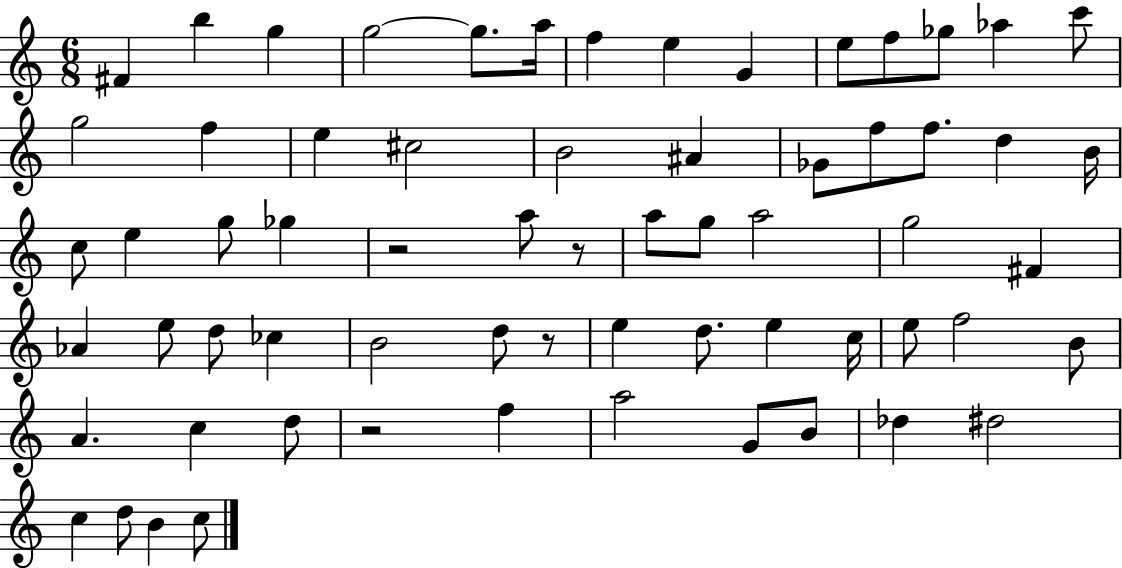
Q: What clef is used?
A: treble